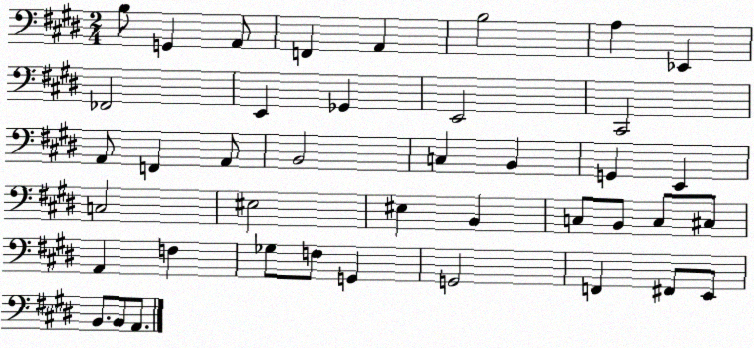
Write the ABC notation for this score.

X:1
T:
M:2/4
L:1/8
K:E clef=bass
B, =G,,2 A,, | =F,,2 A,,2 | B,4 | A,2 _E,,2 |
_F,,4 | E,,2 _G,,2 | E,,4 | C,,4 |
A,, =F,,2 A,, | B,,4 | =C,2 B,,2 | =G,,2 E,,2 |
=C,4 | ^E,4 | ^E,2 B,,2 | =C, B,, =C, ^C, |
A,,2 =F,2 | _G, =F, =G,,2 | =G,,4 | =F,,2 ^F,, E,, |
B,,3/2 B,, A,,3/2 |]